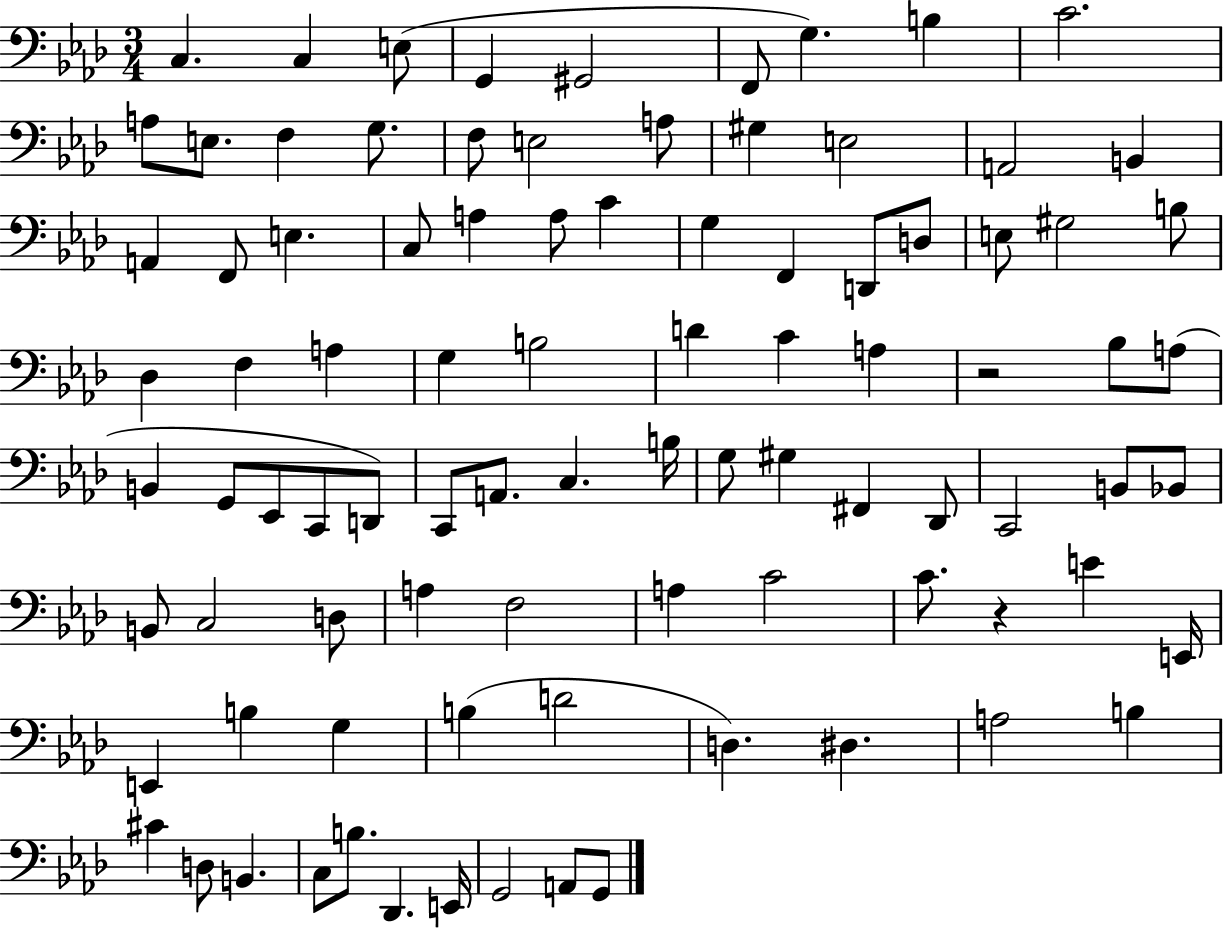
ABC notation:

X:1
T:
M:3/4
L:1/8
K:Ab clef=bass
C,3 C,2 (=E, | G,,2 ^G,,4 | F,, G,3) =B,2 | C6 |
=A, =E,3/2 F,2 G,3/2 | F, =E,4 =A, | ^G,2 =E,4 | =A,,4 =B,,2 |
=A,,2 F,, =E,3 | C, =A,2 =A, C2 | G,2 F,,2 =D,, =D, | =E, ^G,4 =B, |
D,2 F,2 =A,2 | G,2 =B,4 | =D2 C2 =A,2 | z4 B, (=A, |
=B,,2 G,, E,, C,, =D,,) | C,, =A,,3/2 C,3 =B,/2 | G, ^G,2 ^F,,2 D,, | C,,4 =B,, _B,, |
=B,, C,4 =D, | =A,2 F,4 | =A,2 C4 | C3/2 z2 =E2 =E,,/2 |
=E,,2 =B,2 G,2 | (=B,2 =D4 | =D,3) ^D,3 | =A,4 =B,2 |
^C2 =D, =B,,3 | C, =B,3/2 D,,3 =E,,/2 | G,,4 =A,, G,, |]